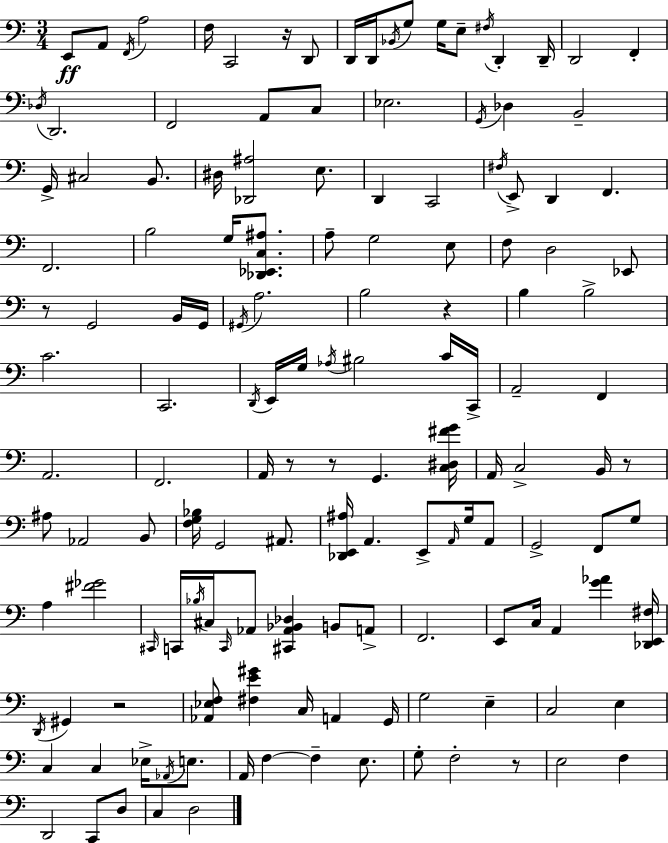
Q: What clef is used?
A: bass